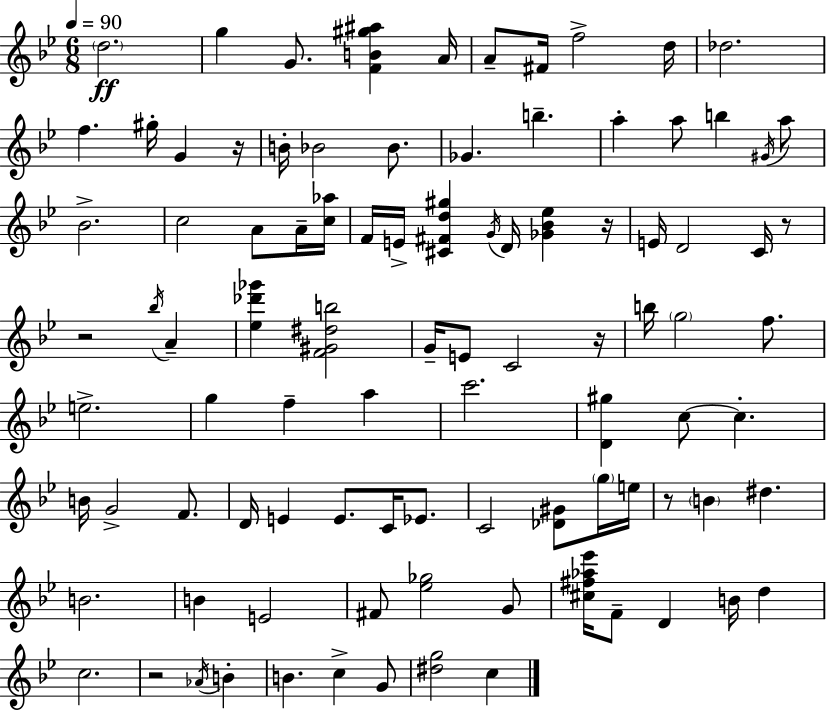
{
  \clef treble
  \numericTimeSignature
  \time 6/8
  \key g \minor
  \tempo 4 = 90
  \parenthesize d''2.\ff | g''4 g'8. <f' b' gis'' ais''>4 a'16 | a'8-- fis'16 f''2-> d''16 | des''2. | \break f''4. gis''16-. g'4 r16 | b'16-. bes'2 bes'8. | ges'4. b''4.-- | a''4-. a''8 b''4 \acciaccatura { gis'16 } a''8 | \break bes'2.-> | c''2 a'8 a'16-- <c'' aes''>16 | f'16 e'16-> <cis' fis' d'' gis''>4 \acciaccatura { g'16 } d'16 <ges' bes' ees''>4 r16 | e'16 d'2 c'16 r8 | \break r2 \acciaccatura { bes''16 } a'4-- | <ees'' des''' ges'''>4 <f' gis' dis'' b''>2 | g'16-- e'8 c'2 r16 | b''16 \parenthesize g''2 f''8. | \break e''2.-> | g''4 f''4-- a''4 | c'''2. | <d' gis''>4 c''8~ c''4.-. | \break b'16 g'2-> f'8. | d'16 e'4 e'8. c'16 ees'8. | c'2 <des' gis'>8 \parenthesize g''16 e''16 | r8 \parenthesize b'4 dis''4. | \break b'2. | b'4 e'2 | fis'8 <ees'' ges''>2 g'8 | <cis'' fis'' aes'' ees'''>16 f'8-- d'4 b'16 d''4 | \break c''2. | r2 \acciaccatura { aes'16 } b'4-. | b'4. c''4-> g'8 | <dis'' g''>2 c''4 | \break \bar "|."
}